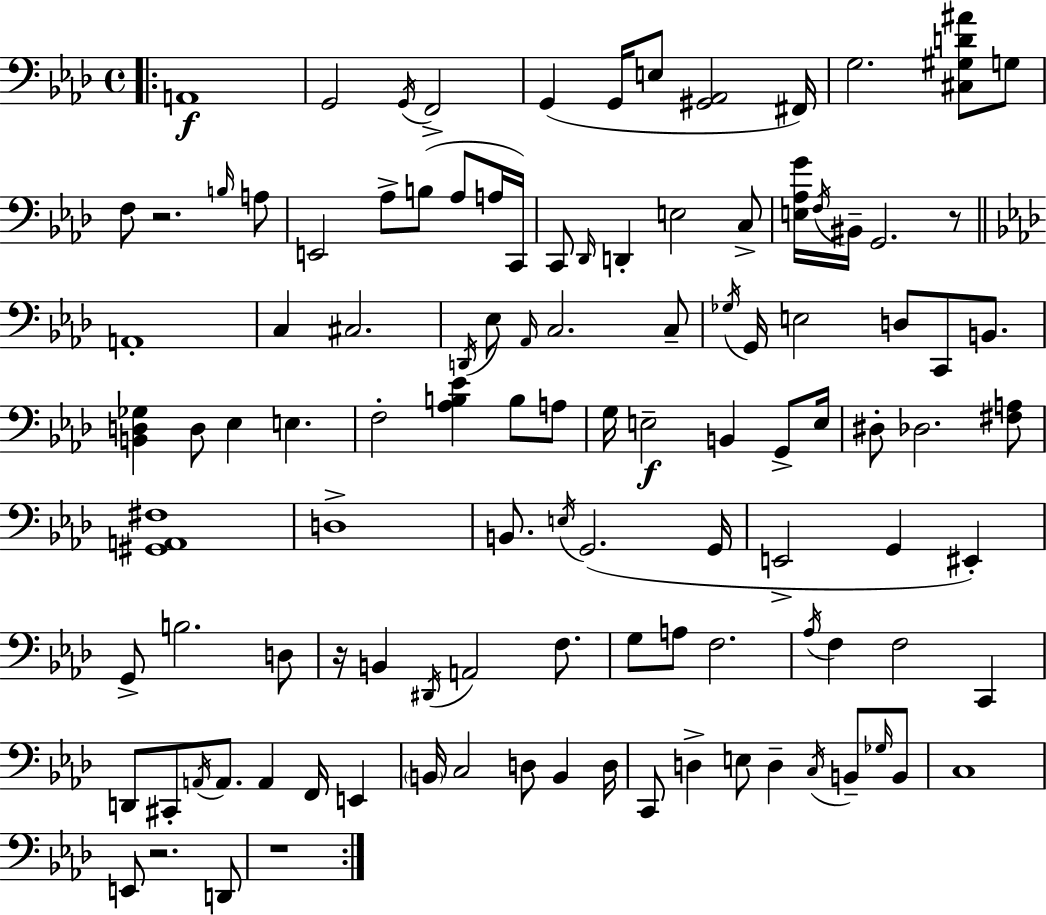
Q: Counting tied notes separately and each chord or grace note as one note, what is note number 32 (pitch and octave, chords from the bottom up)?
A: C3